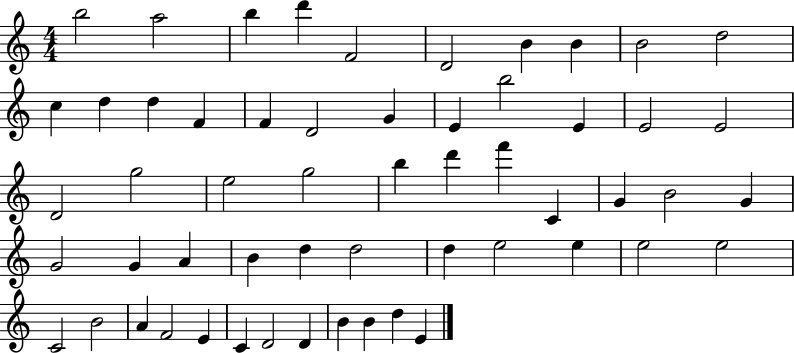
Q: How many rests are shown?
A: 0